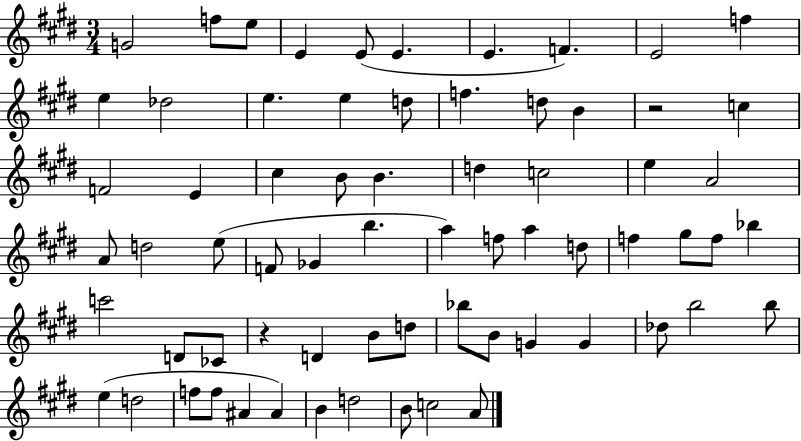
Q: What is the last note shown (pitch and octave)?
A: A4